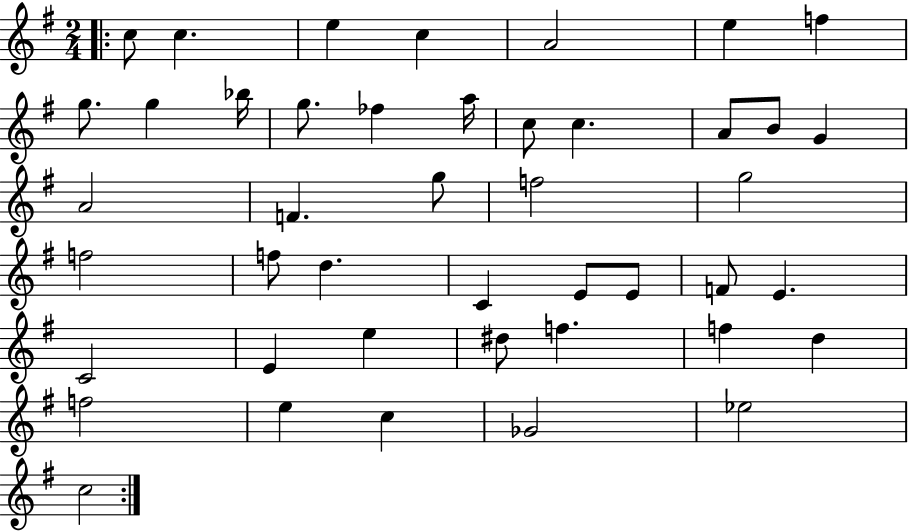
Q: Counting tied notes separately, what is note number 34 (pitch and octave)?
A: E5